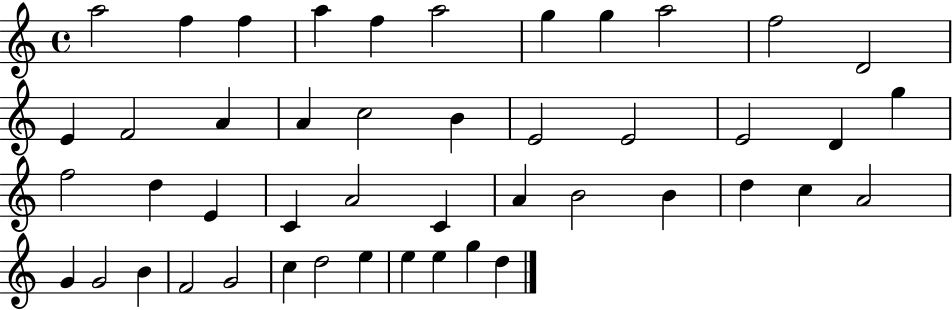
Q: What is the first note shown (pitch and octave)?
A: A5